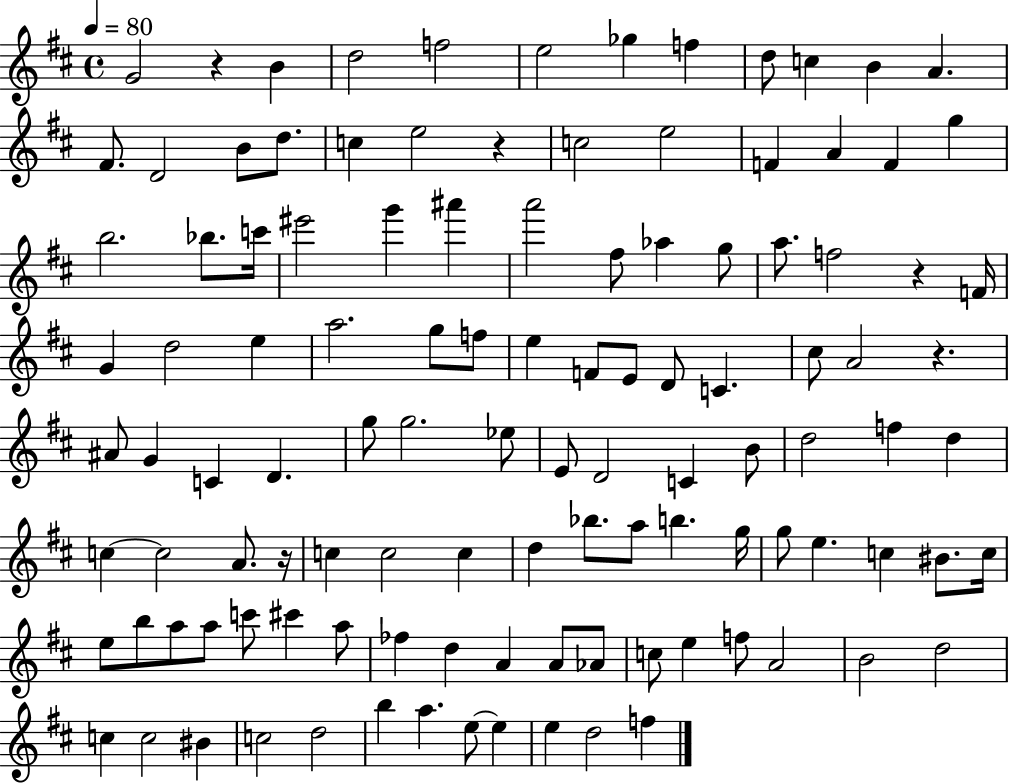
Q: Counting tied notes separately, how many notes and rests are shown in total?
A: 114